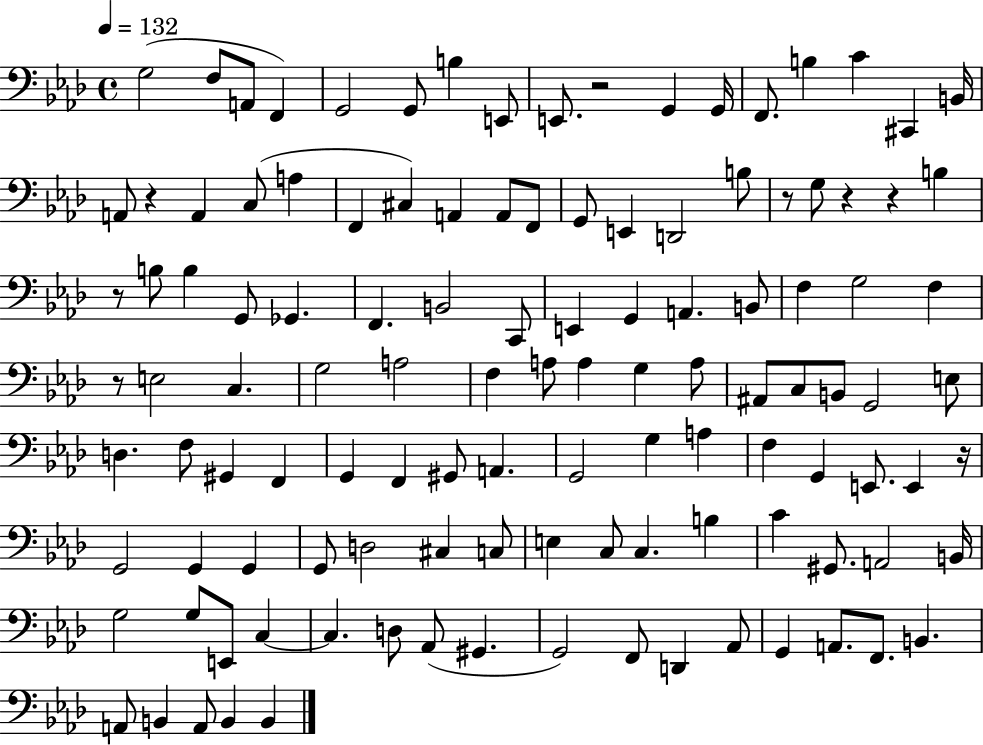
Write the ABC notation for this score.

X:1
T:
M:C
L:1/8
Q:1/4=132
K:Ab clef=bass
(G,4 F, =A,, F,,2) | G,,4 G,, =B,2 =E,, | =E,,3/2 z4 G,,2 G,,/2 | F,,3/2 =B,2 C2 ^C,,2 =B,,/2 |
=A,, z2 =A,,2 (C, =A,2 | F,,2 ^C,2) =A,,2 =A,, F,, | G,, =E,,2 =D,,4 =B, | z G, z2 z2 =B,2 |
z =B, =B,2 G,, _G,,3 | F,,3 =B,,4 C,, | =E,,2 G,,2 =A,,3 =B,, | F,2 G,4 F,2 |
z =E,4 C,3 | G,4 =A,4 | F,2 =A, =A,2 G,2 =A, | ^A,, C, =B,, G,,4 =E, |
=D,3 F, ^G,,2 F,,2 | G,,2 F,,2 ^G,, =A,,3 | G,,4 G,2 =A,2 | F,2 G,,2 =E,,3/2 =E,,2 z/2 |
G,,4 G,,2 G,,2 | G,, =D,4 ^C,2 =C, | =E,2 C, C,3 =B,2 | C2 ^G,,3/2 =A,,4 =B,,/2 |
G,4 G, =E,, C,2- | C,3 =D, (A,, ^G,,3 | G,,4) F,, =D,,2 A,, | G,,2 =A,,3/2 F,,3/2 =B,,3 |
=A,, =B,,2 =A,, =B,,2 =B,,2 |]